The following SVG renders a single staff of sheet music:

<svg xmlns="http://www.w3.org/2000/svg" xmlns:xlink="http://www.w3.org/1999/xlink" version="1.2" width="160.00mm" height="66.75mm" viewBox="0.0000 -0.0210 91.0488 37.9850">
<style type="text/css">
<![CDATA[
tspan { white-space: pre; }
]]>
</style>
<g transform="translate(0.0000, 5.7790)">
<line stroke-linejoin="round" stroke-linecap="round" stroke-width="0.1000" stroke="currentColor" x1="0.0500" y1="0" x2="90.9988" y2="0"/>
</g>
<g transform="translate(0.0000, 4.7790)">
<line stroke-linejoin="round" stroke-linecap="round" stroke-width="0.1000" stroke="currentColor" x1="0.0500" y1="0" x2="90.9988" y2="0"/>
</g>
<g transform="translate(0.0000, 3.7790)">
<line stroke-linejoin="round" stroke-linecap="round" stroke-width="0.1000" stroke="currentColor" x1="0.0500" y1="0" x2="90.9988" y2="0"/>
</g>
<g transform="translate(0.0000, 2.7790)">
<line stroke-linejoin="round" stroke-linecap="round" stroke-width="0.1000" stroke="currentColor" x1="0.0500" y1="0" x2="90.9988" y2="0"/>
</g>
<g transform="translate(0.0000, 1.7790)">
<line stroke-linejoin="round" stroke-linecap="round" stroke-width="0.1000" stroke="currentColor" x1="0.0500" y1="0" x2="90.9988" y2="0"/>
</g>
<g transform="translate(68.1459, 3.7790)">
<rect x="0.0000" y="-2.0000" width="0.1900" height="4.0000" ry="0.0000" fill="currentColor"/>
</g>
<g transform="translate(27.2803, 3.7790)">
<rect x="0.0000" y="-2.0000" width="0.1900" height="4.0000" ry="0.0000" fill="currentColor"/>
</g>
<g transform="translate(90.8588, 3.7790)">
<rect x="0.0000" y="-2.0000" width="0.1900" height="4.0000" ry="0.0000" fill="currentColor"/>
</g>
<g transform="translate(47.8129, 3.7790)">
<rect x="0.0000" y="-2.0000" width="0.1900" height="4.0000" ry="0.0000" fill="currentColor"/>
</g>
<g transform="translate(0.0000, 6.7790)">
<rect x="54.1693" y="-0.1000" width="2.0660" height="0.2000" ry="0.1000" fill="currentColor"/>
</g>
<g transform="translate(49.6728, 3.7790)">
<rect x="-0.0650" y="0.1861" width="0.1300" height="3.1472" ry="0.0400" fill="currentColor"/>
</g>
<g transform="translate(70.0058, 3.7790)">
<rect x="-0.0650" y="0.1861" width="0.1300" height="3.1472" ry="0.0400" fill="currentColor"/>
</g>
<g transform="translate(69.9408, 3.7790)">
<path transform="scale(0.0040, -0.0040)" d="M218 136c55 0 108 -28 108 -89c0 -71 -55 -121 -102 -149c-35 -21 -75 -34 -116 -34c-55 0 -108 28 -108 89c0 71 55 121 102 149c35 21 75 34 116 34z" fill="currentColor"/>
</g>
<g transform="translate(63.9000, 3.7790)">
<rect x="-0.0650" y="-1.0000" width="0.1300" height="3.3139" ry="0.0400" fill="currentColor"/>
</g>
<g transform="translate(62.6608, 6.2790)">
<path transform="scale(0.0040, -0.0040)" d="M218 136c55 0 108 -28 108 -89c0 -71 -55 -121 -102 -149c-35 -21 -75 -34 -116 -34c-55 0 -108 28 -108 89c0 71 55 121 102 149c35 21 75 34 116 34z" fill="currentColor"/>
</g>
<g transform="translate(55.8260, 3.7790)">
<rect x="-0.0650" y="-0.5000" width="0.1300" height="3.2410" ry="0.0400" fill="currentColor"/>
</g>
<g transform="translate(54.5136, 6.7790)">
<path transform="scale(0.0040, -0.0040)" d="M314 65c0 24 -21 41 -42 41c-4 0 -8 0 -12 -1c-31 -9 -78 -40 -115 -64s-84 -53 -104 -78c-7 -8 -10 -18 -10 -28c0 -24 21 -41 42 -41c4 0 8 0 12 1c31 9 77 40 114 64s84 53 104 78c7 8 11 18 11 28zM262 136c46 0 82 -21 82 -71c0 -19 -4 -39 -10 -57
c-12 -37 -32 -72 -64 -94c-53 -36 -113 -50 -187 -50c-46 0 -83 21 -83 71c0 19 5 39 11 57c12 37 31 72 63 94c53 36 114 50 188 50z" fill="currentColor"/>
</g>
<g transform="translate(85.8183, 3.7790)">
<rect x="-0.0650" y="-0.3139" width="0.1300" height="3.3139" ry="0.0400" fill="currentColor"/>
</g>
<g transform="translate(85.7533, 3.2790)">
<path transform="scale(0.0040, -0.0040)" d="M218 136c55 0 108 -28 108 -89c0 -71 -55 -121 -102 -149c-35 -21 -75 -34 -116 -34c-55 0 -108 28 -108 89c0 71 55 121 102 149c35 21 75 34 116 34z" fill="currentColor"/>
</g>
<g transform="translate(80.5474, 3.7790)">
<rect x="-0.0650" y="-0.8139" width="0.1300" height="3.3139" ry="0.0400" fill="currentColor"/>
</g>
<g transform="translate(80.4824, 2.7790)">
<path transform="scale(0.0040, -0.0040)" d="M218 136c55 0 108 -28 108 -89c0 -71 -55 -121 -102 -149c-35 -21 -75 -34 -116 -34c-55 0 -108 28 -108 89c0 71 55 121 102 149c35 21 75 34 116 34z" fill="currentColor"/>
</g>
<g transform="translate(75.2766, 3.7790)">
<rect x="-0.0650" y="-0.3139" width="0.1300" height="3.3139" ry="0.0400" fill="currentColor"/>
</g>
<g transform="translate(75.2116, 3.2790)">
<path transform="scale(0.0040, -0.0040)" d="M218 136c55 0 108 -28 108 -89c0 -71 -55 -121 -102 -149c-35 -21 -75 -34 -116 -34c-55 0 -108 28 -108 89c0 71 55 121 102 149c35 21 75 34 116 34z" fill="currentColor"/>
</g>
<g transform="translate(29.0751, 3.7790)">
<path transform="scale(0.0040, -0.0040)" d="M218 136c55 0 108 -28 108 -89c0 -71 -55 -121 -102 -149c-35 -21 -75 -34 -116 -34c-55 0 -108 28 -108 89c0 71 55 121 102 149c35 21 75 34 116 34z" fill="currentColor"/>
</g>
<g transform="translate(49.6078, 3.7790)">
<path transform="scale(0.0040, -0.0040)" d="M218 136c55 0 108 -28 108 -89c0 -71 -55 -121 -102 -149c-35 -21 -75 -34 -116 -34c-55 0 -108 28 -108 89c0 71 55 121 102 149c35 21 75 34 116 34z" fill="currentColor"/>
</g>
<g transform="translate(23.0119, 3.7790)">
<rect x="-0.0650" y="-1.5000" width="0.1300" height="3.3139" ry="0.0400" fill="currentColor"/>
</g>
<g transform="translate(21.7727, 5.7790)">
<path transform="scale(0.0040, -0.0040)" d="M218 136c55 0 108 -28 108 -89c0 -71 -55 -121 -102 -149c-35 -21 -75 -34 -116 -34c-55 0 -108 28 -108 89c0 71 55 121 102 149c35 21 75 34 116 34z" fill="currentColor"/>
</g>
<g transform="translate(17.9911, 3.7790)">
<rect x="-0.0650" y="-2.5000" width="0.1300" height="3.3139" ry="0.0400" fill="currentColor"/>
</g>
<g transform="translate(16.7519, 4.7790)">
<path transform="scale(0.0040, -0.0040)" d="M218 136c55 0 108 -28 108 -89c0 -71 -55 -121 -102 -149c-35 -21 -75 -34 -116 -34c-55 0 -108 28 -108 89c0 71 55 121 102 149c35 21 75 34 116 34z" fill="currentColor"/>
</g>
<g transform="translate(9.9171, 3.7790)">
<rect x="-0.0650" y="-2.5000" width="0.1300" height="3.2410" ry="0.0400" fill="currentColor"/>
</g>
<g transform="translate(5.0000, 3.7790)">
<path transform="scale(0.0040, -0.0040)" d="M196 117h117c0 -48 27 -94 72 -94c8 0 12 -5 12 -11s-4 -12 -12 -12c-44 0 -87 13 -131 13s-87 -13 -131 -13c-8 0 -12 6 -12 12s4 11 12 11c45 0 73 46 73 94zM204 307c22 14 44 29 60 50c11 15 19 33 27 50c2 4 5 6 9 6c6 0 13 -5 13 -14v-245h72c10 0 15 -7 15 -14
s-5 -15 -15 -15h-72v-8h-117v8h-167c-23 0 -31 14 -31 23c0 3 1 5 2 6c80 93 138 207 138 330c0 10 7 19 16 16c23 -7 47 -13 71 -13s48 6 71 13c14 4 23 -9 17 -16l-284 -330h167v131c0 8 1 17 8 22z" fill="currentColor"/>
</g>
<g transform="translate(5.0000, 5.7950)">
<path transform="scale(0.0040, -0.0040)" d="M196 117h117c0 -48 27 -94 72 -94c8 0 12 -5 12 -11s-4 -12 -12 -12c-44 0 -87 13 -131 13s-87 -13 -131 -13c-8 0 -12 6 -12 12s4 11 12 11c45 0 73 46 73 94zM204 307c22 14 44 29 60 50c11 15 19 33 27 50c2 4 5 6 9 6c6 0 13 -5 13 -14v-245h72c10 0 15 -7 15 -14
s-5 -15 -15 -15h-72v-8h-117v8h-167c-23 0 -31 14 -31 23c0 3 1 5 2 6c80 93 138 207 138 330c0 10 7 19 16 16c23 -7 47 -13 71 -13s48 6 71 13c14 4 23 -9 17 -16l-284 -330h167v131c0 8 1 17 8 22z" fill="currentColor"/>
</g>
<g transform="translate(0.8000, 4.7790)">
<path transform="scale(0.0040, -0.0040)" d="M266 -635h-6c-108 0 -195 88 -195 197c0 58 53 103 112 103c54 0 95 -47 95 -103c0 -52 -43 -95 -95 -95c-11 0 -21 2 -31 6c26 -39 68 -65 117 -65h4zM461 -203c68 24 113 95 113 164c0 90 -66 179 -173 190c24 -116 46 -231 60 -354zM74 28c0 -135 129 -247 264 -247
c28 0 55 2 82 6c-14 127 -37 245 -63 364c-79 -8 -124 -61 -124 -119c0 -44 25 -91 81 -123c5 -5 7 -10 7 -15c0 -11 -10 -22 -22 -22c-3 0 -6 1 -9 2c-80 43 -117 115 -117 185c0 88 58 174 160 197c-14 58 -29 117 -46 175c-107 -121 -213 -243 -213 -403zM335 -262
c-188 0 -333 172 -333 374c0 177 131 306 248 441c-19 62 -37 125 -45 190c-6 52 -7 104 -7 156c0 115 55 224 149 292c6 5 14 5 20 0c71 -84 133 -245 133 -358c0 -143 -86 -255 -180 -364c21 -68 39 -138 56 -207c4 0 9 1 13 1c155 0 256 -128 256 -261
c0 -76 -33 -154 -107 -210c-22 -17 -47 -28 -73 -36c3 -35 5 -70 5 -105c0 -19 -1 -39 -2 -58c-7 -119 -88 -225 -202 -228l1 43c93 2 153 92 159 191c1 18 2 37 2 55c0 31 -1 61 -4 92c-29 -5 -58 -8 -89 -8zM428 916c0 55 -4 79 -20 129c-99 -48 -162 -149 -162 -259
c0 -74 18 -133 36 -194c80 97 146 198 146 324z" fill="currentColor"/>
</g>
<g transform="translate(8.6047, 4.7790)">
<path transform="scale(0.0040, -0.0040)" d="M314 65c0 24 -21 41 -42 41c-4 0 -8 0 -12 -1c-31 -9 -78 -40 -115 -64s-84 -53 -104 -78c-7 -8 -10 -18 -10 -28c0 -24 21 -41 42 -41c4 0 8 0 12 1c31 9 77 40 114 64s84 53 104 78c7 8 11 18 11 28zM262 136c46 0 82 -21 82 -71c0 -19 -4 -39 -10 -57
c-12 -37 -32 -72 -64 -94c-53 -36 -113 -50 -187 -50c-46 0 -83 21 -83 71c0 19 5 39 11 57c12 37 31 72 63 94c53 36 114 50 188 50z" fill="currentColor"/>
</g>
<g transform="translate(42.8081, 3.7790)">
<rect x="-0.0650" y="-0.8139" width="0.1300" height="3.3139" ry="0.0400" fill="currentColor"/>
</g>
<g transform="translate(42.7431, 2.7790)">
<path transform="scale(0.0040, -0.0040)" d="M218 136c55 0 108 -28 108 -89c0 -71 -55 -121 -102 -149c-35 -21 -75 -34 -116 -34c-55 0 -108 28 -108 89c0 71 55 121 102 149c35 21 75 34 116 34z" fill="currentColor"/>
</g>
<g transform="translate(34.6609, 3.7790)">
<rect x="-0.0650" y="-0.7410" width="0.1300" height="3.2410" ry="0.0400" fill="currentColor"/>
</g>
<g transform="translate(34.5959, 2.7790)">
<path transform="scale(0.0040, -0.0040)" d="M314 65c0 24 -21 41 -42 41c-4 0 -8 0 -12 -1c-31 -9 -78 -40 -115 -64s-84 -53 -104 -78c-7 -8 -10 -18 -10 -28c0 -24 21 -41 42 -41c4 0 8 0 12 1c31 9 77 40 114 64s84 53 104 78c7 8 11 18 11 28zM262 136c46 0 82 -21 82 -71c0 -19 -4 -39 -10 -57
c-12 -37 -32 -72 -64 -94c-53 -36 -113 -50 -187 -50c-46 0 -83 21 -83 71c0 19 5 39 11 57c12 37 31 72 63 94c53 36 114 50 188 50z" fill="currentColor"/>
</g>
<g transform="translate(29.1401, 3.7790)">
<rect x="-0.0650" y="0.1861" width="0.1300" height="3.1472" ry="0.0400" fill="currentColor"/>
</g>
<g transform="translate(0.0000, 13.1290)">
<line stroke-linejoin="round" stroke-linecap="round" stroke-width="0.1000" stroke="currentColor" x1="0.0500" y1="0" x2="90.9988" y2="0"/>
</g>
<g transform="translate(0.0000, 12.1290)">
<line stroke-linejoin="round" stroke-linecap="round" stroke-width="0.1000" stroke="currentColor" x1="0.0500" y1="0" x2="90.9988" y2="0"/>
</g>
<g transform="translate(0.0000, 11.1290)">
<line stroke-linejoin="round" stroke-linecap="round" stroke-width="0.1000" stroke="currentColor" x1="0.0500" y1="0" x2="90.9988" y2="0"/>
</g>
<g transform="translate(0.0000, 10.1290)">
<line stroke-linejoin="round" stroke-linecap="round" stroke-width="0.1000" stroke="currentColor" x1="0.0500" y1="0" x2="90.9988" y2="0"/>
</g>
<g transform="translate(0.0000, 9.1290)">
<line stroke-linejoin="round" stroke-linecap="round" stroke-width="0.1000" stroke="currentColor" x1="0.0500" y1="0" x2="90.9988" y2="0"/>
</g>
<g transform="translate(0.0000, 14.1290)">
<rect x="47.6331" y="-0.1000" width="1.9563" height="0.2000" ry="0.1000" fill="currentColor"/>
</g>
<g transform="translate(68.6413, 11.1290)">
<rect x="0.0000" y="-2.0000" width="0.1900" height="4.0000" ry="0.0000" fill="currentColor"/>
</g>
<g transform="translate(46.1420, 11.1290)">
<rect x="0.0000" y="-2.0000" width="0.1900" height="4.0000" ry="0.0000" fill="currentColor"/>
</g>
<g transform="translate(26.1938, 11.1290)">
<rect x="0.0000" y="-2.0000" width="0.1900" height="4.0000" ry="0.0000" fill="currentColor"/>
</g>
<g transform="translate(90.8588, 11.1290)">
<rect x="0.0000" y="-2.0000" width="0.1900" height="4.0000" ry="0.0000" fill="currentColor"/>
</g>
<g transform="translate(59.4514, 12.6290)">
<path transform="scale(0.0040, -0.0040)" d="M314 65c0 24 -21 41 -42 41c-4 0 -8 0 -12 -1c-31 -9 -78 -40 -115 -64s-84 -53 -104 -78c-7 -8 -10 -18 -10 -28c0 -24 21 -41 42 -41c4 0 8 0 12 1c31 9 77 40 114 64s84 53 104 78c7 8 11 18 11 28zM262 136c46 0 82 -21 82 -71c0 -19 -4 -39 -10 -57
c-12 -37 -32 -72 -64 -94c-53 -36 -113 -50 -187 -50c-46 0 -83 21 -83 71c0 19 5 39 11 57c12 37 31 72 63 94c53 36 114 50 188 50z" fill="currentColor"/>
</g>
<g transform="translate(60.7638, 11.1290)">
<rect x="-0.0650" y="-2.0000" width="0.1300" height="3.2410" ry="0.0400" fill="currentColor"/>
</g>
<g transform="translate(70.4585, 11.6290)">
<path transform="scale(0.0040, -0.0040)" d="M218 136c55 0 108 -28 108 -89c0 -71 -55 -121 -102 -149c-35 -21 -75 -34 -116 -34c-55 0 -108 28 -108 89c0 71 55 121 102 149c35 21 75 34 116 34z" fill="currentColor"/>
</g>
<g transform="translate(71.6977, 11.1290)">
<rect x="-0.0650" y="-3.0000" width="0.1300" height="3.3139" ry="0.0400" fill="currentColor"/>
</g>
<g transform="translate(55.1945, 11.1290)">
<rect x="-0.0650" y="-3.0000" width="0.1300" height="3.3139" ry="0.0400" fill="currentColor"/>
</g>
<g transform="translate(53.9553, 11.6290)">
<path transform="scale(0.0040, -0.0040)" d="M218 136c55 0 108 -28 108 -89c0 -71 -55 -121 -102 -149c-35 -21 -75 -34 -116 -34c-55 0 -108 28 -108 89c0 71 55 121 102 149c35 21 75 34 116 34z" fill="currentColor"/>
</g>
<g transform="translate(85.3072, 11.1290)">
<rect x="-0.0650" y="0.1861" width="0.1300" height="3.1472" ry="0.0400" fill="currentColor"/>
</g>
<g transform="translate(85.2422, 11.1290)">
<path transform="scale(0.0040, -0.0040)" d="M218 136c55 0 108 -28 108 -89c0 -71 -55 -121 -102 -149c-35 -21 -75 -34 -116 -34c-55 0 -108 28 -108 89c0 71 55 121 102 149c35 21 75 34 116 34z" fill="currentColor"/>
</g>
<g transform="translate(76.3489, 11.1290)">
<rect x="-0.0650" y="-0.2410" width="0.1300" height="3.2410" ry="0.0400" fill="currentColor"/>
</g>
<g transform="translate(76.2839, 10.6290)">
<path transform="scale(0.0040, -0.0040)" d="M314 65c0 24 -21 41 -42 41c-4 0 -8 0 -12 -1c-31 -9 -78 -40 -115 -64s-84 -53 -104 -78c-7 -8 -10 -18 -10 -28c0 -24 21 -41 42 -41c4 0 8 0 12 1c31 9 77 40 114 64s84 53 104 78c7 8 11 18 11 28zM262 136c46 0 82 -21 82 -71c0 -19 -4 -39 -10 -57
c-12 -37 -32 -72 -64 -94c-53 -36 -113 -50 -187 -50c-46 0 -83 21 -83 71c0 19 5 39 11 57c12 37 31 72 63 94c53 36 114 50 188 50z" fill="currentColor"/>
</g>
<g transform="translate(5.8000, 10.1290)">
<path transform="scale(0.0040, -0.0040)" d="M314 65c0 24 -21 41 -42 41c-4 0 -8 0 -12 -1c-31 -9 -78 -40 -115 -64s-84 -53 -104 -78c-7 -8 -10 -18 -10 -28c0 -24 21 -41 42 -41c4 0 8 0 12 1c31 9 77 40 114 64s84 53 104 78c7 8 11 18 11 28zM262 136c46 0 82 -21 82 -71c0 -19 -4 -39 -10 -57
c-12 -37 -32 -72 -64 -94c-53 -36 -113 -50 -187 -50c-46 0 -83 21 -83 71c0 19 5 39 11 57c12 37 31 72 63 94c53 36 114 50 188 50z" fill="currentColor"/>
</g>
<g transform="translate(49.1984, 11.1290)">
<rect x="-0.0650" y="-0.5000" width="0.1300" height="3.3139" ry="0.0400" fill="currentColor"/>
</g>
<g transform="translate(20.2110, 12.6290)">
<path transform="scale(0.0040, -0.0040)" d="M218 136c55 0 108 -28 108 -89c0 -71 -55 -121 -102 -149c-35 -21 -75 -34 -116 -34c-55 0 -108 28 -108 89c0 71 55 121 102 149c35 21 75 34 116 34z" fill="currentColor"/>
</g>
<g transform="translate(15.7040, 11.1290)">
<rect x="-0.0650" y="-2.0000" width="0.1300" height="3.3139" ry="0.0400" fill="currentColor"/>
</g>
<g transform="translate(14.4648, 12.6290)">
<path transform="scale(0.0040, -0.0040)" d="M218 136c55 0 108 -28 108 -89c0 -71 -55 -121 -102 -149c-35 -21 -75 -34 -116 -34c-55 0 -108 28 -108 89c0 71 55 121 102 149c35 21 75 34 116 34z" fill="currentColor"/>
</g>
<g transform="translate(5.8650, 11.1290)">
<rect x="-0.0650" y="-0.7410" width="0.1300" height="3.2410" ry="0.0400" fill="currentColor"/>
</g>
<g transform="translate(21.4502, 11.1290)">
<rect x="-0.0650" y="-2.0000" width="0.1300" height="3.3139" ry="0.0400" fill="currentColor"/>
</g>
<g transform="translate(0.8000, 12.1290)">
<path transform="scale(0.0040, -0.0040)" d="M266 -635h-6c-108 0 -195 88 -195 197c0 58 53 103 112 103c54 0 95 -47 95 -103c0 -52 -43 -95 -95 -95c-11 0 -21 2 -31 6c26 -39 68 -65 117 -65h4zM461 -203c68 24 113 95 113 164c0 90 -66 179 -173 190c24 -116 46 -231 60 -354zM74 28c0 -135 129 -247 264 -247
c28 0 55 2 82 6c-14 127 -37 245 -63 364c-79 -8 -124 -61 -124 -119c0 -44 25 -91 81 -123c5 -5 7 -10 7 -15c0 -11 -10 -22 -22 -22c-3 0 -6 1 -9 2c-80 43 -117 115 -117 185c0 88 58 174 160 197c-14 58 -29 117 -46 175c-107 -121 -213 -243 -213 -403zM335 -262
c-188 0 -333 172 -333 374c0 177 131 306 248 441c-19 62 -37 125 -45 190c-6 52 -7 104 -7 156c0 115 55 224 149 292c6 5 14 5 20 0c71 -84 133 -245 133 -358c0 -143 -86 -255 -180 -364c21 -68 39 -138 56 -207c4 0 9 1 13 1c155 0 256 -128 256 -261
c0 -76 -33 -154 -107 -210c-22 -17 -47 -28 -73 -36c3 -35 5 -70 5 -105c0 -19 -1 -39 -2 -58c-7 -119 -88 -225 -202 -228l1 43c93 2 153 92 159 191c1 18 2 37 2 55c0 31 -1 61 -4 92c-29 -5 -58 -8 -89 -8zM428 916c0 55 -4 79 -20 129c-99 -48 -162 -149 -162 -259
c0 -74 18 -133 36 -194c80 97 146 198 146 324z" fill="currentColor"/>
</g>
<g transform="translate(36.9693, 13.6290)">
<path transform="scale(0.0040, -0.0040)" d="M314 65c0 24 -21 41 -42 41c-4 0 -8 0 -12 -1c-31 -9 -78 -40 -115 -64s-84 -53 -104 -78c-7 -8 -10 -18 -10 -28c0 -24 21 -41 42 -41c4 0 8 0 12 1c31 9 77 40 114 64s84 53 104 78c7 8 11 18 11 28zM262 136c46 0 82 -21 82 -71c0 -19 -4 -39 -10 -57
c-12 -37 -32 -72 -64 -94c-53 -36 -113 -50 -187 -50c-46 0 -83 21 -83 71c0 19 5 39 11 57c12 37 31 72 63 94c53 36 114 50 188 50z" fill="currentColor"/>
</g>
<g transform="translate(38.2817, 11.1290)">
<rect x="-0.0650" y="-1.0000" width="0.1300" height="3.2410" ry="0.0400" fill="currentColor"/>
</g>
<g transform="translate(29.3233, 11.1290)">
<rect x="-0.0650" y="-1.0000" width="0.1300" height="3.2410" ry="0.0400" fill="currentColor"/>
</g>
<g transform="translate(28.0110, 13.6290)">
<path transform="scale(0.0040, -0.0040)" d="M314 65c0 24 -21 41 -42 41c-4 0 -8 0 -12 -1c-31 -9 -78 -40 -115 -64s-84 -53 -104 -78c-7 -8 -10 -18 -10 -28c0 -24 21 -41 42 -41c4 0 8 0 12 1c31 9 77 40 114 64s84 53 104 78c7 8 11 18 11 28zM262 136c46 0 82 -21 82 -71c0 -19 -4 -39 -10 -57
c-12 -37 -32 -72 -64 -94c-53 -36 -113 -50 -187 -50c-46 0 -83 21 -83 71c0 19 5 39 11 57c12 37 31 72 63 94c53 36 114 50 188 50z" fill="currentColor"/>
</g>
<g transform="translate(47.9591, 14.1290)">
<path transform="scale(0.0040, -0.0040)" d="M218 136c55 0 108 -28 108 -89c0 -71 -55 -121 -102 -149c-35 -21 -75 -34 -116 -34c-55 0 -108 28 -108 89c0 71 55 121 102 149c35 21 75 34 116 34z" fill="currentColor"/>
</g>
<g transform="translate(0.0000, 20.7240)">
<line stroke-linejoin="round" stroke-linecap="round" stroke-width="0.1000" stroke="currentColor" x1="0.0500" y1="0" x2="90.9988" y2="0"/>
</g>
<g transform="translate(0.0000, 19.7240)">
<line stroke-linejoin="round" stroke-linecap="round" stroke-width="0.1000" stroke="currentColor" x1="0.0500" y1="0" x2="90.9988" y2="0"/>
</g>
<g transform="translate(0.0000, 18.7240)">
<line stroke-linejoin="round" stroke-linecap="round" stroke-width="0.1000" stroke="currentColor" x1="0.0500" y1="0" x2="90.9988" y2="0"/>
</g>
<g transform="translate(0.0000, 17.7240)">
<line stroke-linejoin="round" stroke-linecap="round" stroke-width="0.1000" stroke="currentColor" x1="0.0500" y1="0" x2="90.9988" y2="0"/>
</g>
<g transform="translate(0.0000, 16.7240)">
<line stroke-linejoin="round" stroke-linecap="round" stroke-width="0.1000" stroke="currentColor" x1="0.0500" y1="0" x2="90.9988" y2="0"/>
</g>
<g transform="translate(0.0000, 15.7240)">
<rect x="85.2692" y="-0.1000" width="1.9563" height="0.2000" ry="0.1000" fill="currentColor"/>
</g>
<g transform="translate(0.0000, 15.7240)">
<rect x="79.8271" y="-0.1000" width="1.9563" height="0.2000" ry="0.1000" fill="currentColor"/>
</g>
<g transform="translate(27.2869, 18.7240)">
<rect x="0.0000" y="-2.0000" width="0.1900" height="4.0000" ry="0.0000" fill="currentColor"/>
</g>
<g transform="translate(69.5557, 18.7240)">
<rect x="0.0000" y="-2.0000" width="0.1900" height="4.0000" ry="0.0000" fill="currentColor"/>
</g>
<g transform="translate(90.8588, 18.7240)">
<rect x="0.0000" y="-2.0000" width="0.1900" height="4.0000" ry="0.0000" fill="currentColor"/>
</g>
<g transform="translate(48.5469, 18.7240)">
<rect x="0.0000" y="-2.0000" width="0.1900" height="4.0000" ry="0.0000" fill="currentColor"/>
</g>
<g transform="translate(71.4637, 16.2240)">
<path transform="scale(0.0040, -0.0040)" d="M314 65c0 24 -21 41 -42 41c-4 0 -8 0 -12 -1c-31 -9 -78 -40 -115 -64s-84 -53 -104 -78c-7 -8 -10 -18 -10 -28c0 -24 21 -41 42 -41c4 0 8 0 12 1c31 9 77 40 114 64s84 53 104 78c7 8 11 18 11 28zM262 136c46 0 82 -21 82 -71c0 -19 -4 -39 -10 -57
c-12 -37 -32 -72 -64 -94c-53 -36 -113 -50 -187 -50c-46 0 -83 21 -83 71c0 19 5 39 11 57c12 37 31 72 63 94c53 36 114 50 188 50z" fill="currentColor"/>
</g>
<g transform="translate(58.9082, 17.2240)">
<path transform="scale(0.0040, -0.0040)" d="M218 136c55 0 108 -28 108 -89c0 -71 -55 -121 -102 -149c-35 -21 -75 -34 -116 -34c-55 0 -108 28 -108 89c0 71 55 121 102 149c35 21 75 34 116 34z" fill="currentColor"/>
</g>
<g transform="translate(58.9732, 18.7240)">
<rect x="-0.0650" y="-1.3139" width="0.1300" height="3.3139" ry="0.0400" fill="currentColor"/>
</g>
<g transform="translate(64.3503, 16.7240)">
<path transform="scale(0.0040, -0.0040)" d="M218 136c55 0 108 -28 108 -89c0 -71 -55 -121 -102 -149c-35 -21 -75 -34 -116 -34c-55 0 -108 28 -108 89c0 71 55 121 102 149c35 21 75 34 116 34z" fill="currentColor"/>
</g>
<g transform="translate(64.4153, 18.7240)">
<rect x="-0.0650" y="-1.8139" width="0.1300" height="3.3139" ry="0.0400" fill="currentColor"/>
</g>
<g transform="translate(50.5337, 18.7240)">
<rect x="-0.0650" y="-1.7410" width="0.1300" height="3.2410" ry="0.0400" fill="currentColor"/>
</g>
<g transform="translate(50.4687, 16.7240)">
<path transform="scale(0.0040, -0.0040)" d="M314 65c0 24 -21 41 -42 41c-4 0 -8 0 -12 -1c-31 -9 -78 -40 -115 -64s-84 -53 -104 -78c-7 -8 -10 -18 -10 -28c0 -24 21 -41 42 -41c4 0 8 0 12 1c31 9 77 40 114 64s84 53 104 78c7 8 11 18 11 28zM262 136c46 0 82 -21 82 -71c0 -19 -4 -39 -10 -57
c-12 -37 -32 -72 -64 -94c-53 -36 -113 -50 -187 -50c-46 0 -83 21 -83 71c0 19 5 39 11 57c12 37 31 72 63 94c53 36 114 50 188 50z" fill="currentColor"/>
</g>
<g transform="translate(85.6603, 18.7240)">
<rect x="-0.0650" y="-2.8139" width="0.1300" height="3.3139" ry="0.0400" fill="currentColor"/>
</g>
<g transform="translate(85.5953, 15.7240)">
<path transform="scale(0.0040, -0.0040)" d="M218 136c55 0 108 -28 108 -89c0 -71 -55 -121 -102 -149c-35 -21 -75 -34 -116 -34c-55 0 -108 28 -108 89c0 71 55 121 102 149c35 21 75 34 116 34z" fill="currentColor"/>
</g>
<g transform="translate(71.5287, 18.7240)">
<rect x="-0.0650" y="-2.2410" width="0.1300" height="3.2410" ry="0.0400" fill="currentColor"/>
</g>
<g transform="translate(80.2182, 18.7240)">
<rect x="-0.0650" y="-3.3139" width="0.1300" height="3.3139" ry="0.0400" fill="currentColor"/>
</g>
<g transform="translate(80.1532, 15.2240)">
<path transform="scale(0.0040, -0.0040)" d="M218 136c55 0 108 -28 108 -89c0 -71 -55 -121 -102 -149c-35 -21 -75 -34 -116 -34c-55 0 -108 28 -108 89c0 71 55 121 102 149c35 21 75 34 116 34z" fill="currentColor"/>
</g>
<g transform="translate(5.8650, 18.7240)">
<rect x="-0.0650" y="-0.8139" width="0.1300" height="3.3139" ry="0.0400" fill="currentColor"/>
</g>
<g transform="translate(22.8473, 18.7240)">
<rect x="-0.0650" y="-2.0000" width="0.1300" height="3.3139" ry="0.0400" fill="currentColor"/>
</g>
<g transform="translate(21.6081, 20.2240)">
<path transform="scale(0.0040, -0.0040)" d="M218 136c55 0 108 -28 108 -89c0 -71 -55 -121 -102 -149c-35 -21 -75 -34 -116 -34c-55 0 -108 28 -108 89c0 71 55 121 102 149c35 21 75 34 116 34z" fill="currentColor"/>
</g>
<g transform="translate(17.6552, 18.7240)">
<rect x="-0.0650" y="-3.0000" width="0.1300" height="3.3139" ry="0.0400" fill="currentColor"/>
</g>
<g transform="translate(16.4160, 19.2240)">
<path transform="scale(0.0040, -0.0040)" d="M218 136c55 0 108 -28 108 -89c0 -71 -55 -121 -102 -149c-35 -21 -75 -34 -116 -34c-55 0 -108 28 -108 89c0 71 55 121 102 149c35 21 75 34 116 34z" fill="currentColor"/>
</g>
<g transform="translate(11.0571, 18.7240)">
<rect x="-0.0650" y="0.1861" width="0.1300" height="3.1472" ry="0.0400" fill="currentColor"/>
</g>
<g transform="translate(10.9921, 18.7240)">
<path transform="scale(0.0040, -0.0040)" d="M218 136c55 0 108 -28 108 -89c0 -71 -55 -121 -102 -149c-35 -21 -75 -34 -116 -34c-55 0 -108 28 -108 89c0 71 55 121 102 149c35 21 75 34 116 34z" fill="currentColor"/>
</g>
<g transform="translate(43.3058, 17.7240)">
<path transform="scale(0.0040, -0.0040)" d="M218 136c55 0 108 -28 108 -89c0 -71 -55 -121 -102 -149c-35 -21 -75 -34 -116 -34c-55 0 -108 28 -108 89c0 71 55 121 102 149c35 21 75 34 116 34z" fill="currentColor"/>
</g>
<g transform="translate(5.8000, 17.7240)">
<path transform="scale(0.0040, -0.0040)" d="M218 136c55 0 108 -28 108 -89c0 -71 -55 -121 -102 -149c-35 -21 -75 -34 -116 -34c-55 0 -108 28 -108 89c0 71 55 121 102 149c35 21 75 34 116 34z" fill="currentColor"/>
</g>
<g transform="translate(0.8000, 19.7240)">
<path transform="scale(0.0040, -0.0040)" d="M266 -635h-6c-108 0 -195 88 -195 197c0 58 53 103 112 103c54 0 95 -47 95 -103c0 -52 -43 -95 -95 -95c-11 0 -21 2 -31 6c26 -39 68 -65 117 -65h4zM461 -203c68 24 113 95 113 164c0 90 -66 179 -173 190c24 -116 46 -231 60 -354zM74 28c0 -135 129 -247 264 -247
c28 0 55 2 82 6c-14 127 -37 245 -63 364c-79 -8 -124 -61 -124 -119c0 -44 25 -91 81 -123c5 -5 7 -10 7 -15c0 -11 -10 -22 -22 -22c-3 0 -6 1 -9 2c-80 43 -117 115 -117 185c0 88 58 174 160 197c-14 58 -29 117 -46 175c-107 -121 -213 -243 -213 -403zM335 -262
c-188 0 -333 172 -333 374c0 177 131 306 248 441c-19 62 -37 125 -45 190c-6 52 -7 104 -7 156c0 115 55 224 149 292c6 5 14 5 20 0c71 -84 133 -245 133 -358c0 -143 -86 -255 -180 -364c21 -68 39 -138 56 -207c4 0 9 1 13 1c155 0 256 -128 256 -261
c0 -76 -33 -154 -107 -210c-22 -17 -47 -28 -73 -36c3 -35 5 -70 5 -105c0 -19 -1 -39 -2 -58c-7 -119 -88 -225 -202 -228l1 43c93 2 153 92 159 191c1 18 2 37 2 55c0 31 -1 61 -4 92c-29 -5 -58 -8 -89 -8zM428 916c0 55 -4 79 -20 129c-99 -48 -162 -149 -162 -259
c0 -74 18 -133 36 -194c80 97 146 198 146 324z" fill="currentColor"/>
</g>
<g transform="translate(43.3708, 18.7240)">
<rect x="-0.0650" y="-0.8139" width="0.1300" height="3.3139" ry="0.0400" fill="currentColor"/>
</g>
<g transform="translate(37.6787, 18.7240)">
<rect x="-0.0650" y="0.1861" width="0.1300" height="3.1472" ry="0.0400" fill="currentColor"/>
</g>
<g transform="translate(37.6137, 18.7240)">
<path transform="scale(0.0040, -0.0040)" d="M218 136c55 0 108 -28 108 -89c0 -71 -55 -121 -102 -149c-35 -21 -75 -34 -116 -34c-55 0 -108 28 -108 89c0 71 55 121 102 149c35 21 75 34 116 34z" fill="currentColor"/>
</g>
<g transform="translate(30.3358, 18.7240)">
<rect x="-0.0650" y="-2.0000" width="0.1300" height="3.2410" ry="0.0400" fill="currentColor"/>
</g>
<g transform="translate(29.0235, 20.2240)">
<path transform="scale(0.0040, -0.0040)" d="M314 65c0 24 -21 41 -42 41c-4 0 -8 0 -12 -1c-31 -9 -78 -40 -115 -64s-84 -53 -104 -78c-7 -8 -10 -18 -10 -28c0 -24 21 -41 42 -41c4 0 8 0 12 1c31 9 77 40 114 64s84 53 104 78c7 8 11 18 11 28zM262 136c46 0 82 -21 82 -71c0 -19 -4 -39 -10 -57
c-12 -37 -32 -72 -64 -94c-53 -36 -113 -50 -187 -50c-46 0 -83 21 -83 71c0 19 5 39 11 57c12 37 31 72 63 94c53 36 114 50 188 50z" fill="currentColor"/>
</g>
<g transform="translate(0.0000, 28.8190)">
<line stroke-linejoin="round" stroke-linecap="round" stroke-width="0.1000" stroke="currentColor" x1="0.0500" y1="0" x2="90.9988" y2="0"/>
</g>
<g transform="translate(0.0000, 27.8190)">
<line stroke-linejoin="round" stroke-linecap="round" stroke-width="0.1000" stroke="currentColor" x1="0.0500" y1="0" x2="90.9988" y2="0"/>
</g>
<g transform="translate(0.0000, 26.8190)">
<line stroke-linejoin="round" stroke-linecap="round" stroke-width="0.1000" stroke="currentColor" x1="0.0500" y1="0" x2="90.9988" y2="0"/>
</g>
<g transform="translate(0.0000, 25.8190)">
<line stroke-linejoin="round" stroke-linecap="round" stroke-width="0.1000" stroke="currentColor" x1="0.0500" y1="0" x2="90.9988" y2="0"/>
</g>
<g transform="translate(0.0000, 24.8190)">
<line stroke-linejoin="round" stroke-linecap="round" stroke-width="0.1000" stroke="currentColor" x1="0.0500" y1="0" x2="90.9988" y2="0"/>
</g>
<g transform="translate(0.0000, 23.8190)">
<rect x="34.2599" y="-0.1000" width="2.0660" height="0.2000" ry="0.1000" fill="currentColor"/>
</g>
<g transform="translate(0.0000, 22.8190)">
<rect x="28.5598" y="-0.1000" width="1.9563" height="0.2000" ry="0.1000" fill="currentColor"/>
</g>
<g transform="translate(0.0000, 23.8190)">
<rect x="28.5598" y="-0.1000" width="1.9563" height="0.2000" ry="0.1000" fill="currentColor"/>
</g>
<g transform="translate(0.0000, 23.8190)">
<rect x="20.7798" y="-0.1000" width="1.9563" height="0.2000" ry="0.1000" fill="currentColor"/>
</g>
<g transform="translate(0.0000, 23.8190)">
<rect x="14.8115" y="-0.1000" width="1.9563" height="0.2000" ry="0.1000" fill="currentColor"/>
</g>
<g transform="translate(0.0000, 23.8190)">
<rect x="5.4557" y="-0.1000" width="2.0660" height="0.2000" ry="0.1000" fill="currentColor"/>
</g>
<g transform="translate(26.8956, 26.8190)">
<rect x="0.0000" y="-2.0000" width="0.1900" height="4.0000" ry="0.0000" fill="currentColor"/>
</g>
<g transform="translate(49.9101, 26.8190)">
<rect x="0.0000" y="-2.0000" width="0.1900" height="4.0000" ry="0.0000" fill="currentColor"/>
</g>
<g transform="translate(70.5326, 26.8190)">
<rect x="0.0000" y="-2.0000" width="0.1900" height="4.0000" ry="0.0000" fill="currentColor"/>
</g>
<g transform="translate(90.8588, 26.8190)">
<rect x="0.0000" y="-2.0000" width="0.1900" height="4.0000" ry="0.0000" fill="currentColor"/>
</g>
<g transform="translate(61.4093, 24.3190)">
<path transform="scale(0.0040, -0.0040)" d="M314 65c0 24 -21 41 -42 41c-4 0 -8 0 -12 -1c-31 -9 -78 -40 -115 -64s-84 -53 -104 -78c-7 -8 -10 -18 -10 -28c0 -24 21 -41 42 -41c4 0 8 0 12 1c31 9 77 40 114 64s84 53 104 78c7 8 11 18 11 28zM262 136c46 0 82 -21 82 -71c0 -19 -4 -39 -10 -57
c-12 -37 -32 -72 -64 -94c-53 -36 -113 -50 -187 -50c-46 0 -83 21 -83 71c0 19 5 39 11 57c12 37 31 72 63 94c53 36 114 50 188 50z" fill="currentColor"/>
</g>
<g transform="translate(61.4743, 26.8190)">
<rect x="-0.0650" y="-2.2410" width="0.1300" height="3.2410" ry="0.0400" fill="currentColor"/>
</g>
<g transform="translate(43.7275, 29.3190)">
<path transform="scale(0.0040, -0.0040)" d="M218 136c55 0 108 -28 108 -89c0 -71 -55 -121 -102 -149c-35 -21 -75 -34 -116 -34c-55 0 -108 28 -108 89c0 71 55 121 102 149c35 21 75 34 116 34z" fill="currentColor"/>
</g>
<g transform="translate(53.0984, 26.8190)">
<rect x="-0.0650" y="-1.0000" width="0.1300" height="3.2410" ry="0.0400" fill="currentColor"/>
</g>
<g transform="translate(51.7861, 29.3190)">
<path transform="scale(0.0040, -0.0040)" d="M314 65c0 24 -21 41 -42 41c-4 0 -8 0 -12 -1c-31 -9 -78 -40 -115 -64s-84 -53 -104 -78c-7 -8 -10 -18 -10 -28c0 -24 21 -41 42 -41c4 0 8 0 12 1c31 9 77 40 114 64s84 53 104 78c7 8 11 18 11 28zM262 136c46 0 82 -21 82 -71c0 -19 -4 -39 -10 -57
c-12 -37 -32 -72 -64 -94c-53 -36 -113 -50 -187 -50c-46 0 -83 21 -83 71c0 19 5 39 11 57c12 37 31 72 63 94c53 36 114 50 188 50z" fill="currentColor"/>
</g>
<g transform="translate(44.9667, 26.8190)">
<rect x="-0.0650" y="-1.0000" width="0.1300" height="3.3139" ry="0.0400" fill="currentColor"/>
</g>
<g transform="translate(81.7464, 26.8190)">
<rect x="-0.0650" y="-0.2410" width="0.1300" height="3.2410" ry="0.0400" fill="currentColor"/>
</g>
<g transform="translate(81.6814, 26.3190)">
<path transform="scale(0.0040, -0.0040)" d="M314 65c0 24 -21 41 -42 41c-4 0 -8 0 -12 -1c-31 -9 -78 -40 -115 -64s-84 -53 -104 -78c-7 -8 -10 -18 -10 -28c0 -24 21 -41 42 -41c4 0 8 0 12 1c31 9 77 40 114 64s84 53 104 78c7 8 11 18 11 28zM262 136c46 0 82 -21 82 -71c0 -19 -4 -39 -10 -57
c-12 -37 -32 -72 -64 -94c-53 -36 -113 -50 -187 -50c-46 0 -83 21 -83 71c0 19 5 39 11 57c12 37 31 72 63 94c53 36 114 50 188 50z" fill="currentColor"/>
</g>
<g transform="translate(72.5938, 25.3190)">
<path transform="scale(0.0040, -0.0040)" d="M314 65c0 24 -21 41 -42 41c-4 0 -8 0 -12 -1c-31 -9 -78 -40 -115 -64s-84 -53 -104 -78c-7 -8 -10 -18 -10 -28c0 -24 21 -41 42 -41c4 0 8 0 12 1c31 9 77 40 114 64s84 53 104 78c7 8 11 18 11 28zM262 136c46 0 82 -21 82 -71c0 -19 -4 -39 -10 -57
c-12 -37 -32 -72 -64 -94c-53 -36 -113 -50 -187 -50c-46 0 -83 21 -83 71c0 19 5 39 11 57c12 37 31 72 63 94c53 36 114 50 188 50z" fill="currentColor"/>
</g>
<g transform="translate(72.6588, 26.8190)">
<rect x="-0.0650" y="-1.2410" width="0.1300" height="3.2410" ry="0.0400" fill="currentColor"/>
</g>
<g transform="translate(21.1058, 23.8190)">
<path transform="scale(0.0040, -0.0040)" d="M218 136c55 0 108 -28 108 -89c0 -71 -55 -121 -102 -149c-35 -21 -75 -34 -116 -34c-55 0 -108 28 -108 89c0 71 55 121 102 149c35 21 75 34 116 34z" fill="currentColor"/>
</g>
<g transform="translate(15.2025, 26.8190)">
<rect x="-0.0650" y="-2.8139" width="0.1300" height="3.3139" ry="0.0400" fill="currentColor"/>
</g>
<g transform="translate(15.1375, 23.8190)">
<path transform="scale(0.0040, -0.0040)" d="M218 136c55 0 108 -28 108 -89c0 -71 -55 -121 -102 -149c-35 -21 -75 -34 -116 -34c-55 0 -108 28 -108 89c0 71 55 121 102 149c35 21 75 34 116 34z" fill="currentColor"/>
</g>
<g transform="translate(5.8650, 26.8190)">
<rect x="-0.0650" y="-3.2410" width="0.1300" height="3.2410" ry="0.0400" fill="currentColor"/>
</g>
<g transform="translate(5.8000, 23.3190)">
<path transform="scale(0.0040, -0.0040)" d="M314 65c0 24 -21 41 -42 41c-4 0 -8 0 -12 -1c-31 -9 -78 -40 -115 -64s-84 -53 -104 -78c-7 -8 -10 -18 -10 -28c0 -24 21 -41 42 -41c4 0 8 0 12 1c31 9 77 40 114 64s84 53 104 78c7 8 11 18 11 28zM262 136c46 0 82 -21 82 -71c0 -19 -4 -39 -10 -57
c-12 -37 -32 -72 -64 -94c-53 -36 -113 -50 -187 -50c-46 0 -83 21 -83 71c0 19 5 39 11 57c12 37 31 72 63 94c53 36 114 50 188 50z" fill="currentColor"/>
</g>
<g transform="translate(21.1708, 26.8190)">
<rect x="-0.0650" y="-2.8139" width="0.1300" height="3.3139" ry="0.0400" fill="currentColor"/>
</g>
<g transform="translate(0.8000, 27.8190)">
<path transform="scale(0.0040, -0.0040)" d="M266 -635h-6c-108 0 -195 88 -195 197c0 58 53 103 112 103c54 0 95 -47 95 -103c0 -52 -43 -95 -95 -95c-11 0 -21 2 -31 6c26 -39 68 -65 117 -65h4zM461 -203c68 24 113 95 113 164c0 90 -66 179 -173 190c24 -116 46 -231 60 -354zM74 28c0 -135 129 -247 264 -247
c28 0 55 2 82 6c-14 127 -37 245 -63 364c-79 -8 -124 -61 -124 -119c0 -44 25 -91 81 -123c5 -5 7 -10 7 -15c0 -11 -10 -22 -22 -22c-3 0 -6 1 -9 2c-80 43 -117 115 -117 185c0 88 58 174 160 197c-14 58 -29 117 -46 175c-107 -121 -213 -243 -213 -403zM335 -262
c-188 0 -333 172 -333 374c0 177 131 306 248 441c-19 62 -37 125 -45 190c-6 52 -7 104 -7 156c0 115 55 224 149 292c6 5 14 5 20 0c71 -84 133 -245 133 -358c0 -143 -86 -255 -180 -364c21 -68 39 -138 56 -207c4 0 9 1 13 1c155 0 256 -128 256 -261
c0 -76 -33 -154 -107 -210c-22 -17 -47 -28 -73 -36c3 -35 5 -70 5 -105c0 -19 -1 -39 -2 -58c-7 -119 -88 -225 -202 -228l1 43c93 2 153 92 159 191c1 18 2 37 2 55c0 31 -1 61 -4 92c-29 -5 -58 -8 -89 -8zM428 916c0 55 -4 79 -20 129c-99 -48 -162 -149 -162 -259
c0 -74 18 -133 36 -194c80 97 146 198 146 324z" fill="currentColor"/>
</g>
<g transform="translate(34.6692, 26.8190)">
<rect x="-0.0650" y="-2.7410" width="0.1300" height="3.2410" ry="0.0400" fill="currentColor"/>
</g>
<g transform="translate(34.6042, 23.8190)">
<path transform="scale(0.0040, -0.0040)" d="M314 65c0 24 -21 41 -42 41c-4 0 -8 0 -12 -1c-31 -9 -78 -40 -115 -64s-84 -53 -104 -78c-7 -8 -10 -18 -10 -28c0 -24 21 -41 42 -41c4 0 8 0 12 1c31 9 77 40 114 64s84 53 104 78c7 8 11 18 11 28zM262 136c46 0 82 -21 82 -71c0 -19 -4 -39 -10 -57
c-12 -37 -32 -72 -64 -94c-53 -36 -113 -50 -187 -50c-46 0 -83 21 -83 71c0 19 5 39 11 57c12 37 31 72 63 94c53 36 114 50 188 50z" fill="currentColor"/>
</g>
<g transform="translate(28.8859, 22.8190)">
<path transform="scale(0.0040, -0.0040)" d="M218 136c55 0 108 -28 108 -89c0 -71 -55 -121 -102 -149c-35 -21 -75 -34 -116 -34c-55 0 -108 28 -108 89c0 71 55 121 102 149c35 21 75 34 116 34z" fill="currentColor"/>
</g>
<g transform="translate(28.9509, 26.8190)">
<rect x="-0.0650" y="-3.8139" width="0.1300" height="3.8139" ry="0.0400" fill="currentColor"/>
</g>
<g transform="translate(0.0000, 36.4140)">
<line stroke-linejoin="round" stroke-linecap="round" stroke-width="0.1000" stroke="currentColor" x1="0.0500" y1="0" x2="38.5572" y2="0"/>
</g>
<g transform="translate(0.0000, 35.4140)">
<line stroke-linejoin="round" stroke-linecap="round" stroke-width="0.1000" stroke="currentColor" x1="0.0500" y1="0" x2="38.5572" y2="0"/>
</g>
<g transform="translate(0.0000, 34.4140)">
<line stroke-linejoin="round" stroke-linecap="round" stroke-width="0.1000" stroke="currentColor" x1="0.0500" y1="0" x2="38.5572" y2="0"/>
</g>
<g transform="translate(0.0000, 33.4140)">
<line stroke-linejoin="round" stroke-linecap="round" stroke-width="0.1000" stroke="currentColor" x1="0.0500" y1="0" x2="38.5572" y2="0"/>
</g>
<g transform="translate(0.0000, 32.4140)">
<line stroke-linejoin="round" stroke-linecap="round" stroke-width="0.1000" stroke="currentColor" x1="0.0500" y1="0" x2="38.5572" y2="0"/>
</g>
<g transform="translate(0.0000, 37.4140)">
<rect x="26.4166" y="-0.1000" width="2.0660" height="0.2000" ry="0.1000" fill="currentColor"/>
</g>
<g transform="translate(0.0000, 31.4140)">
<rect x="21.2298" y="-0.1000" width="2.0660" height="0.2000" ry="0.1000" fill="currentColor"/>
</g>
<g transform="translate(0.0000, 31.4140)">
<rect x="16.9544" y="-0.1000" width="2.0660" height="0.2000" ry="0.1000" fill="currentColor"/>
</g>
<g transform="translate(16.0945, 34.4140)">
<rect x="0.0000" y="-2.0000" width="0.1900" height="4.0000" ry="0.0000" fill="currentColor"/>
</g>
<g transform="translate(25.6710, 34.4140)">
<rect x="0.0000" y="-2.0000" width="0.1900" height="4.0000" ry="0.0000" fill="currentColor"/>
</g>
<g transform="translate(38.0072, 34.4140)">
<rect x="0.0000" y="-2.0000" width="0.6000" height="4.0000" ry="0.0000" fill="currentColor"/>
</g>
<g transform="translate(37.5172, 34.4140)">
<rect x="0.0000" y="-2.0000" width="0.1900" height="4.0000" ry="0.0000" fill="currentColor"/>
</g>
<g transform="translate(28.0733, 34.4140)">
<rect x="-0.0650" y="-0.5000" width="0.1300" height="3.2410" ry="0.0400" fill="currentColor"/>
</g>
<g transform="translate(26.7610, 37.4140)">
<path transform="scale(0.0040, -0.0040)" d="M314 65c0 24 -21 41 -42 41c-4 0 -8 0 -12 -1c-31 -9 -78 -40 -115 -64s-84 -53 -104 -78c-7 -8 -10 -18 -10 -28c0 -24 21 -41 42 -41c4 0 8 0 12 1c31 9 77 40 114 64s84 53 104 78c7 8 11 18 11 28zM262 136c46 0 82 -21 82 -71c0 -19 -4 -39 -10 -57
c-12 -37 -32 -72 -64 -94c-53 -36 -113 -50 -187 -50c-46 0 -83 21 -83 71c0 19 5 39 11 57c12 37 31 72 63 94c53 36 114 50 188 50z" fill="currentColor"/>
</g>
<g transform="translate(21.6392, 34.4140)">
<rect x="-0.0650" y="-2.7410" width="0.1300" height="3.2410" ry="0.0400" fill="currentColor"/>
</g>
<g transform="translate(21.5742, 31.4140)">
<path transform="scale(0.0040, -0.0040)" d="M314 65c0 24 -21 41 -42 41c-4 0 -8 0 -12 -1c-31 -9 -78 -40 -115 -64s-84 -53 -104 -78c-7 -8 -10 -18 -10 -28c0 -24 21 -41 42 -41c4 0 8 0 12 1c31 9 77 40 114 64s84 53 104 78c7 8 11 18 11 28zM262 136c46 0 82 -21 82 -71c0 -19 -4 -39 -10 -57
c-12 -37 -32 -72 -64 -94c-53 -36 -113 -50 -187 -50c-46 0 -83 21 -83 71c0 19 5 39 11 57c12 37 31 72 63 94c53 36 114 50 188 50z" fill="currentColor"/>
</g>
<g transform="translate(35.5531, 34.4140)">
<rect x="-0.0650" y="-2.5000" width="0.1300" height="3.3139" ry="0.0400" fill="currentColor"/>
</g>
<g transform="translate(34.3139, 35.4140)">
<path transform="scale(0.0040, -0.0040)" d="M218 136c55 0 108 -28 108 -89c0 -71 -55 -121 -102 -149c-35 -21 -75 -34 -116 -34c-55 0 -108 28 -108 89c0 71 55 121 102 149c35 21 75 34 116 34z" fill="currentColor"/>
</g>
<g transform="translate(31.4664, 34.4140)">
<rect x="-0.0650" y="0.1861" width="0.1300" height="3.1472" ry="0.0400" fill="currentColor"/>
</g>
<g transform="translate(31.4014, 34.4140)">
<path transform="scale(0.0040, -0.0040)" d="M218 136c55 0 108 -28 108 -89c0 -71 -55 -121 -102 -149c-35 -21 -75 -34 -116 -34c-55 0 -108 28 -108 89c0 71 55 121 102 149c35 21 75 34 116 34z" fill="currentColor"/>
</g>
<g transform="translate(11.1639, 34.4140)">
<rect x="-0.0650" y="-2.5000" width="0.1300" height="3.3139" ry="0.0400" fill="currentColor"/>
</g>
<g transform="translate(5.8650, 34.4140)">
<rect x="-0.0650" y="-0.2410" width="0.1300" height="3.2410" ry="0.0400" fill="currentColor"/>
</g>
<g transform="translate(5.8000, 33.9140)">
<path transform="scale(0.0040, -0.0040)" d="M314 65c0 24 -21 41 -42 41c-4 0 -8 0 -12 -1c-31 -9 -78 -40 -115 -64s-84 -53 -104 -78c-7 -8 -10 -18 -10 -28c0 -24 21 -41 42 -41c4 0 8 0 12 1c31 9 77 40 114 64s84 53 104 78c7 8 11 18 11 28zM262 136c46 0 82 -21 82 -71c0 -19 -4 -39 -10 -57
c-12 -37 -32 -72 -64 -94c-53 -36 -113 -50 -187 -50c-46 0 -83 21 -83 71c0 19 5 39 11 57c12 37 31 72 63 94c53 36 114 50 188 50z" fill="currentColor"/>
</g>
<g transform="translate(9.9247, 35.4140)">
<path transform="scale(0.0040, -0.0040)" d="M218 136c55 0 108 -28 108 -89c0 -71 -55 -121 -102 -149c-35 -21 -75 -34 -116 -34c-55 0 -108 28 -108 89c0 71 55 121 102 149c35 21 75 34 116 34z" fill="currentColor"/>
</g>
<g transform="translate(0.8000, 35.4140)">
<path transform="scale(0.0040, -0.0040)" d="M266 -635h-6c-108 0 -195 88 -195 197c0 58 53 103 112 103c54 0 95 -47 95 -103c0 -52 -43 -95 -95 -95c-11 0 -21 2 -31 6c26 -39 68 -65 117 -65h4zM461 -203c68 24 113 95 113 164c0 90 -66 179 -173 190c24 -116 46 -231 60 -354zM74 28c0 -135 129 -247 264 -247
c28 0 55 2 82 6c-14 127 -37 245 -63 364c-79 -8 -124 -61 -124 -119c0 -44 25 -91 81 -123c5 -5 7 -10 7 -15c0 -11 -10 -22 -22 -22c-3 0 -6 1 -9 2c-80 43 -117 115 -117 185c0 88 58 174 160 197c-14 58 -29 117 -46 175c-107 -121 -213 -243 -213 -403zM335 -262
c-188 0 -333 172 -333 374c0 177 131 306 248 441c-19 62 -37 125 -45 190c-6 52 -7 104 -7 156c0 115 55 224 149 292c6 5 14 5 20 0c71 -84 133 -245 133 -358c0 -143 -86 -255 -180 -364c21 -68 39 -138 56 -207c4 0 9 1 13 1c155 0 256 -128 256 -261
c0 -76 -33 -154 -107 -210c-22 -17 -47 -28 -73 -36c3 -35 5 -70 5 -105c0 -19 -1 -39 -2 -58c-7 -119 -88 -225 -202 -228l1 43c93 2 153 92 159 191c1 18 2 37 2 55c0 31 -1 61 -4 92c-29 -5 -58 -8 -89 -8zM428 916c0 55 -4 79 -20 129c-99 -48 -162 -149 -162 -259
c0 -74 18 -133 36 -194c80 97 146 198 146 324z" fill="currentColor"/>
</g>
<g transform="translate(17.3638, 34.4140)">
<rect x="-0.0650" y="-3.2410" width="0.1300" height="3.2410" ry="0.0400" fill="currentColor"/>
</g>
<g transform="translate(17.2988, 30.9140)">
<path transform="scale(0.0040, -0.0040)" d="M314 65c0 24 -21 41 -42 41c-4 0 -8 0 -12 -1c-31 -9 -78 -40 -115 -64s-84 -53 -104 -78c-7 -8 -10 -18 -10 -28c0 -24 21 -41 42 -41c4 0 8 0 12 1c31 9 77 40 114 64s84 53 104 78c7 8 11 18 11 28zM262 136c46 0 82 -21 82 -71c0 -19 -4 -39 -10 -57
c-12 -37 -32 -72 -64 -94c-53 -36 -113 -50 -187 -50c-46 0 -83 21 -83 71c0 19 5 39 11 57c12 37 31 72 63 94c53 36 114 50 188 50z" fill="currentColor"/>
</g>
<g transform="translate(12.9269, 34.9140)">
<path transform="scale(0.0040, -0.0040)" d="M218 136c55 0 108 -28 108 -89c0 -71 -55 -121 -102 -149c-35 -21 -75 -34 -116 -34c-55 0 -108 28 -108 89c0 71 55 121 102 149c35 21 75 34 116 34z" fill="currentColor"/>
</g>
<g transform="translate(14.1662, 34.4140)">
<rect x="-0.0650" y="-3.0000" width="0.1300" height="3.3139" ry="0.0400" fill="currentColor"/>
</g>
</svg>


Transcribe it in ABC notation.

X:1
T:
M:4/4
L:1/8
K:C
G4 G2 E2 | B2 d4 d2 | B2 C4 D2 | B2 c2 d2 c2 |
d4 F2 F2 | D4 D4 | C2 A2 F4 | A2 c4 B2 |
d2 B2 A2 F2 | F4 B2 d2 | f4 e2 f2 | g4 b2 a2 |
b4 a2 a2 | c'2 a4 D2 | D4 g4 | e4 c4 |
c4 G2 A2 | b4 a4 | C4 B2 G2 |]